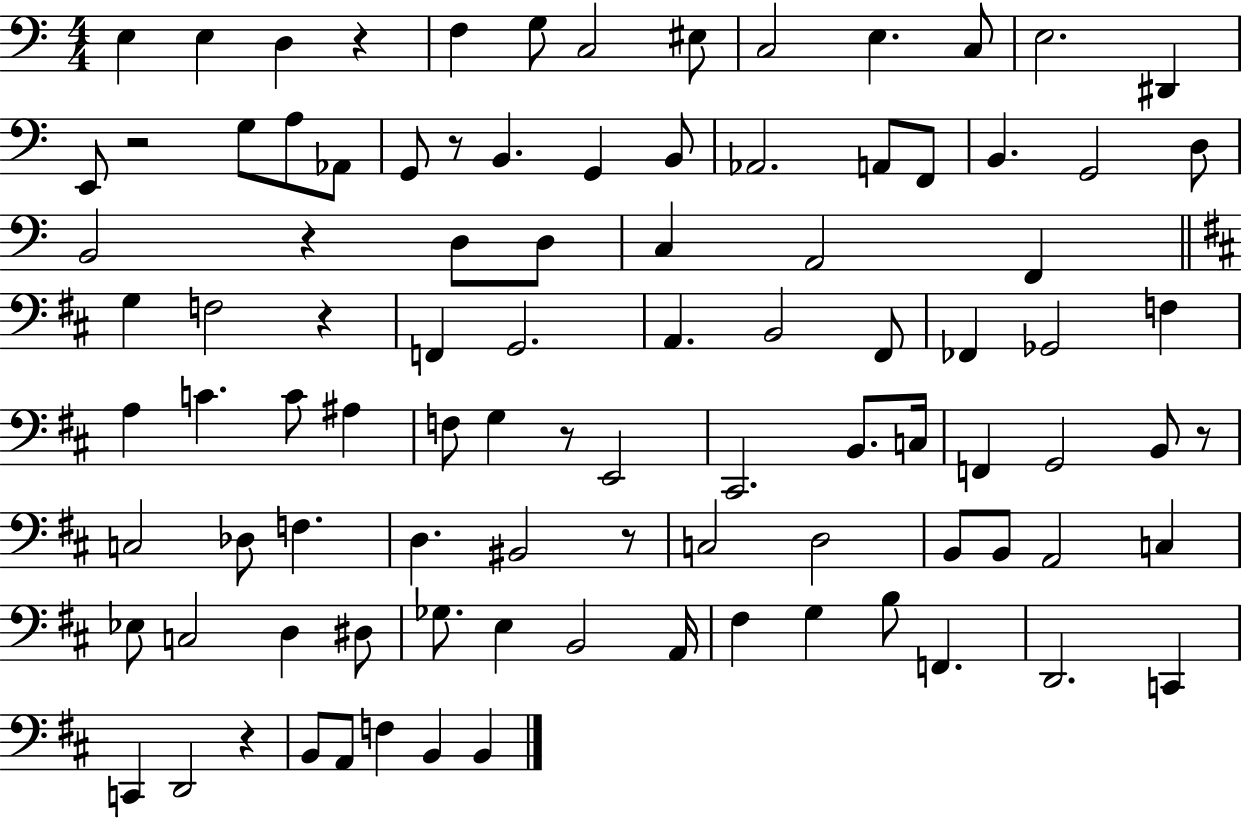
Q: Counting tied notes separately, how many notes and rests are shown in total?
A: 96